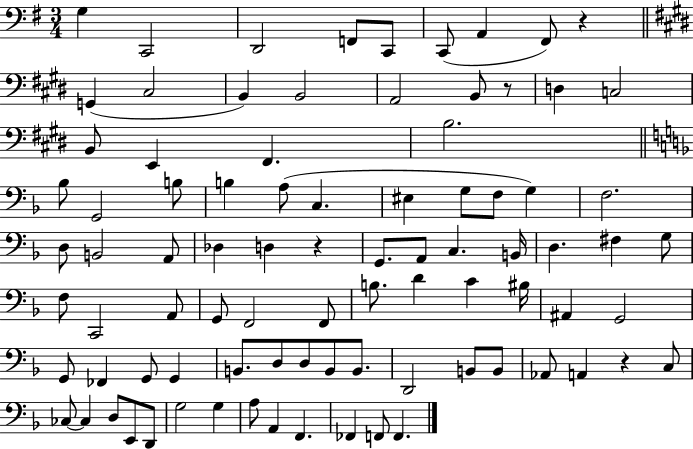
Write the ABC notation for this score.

X:1
T:
M:3/4
L:1/8
K:G clef=bass
G,2 C,,4 | D,,4 =F,, C,, | (C,, A,,2 F,,) z2 ||
K:E clef=bass
(=G,,2 C,4 | B,,2) B,,4 | A,,4 B,, z | =D,2 =C,4 |
B,, E,,2 F,,3 | B,6 ||
K:Dm clef=bass
B, G,,4 =B, | =B,2 (A, C,3 | ^E,2 G, F, G,2) | F,6 |
D, =B,,4 A,, | _D,2 =D,2 z2 | G,,3/2 A,, C,3 =B,,/2 | D,3 ^F,2 G, |
F, C,,4 A,, | G,, F,,4 F,, | =B,3/2 D2 C2 ^B,/2 | ^A,,2 G,,4 |
G,, _F,,2 G,, G,,2 | =B,,3/2 D, D, =B,, =B,,3/2 | D,,4 =B,, =B,, | _A,, =A,,2 z2 C, |
_C,- _C,2 D, E,, D,, | G,4 G,2 | A, A,,2 F,,3 | _F,,2 =F,, =F,,3 |]